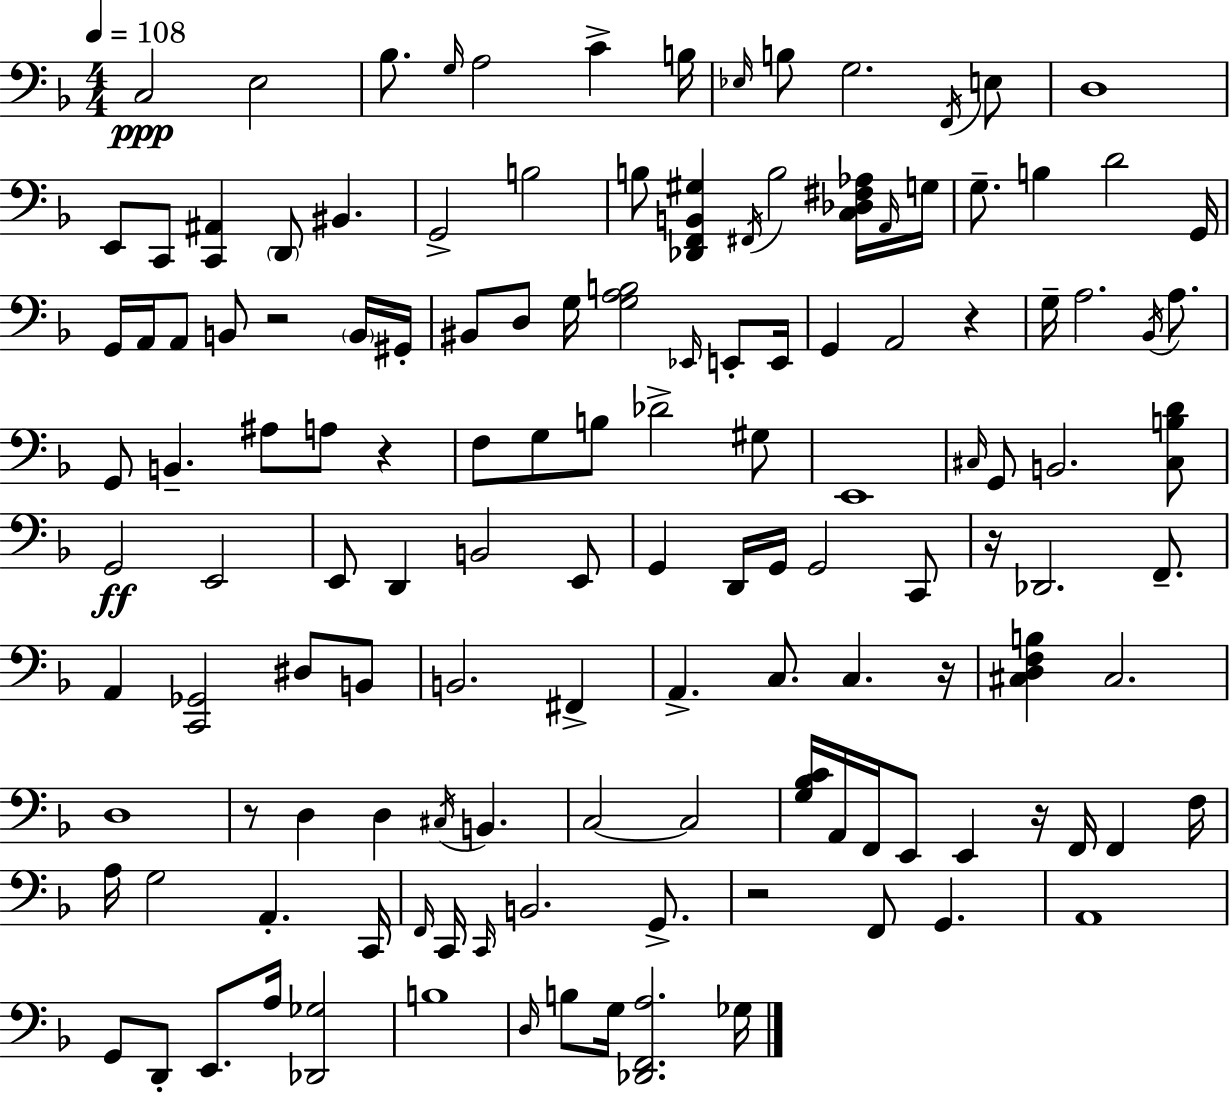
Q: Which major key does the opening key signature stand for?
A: F major